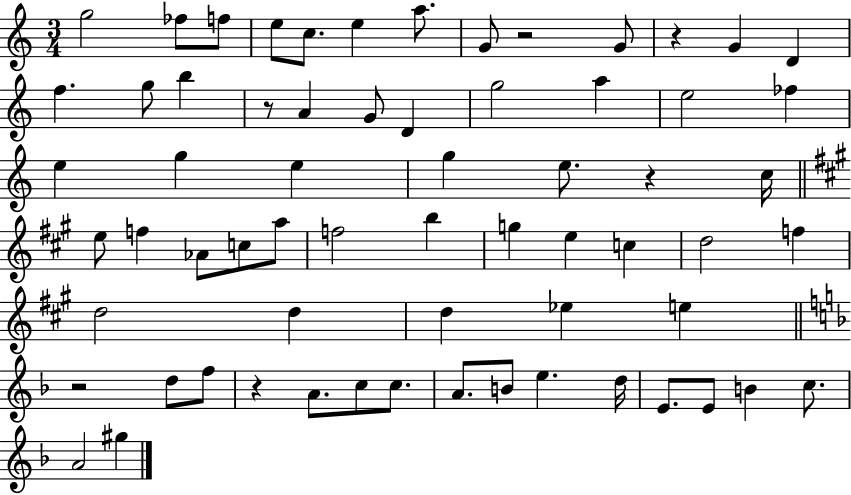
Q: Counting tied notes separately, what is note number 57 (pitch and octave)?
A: C5